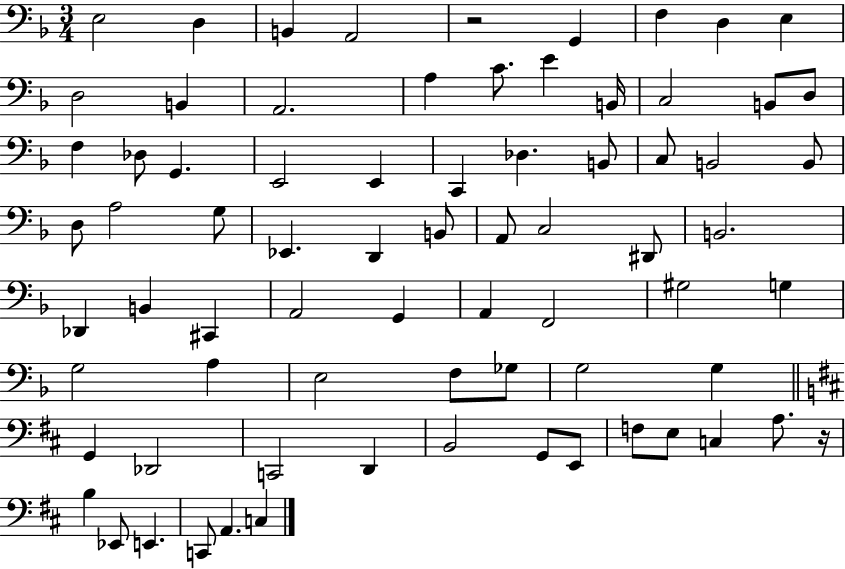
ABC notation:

X:1
T:
M:3/4
L:1/8
K:F clef=bass
E,4 D,2 | =B,,2 A,,4 | z4 G,,2 | F,2 D,2 E,2 |
D,4 =B,,2 | A,,6 | A,2 C3/2 E2 =B,,/2 | C,4 =B,, D, |
F,2 _D, G,,3 | E,,4 E,,2 | C,,2 _D,3 =B,, | C, =B,,4 =B,, |
D, A,4 G, | _E,,3 D,,2 =B,, | A,, C,4 ^D,, | =B,,6 |
_D,,2 =B,,2 ^C,,2 | A,,4 G,,2 | A,,2 F,,4 | ^G,4 =G,2 |
G,4 A,2 | E,4 F, _G, | G,4 G,2 ||
K:D clef=bass
G,,2 _D,,4 | =C,,4 D,,2 | B,,4 G,, E,, | =F, E, =C,2 A,3/2 z/2 |
B,2 _E,, =E,,3 | =C,, A,,3 =C,2 |]